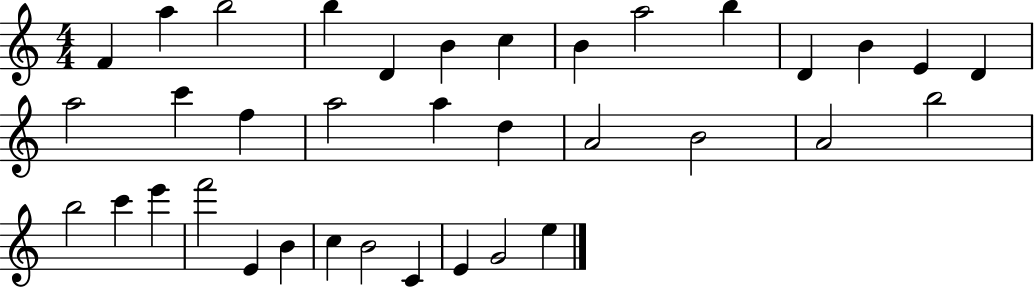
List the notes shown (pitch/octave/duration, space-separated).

F4/q A5/q B5/h B5/q D4/q B4/q C5/q B4/q A5/h B5/q D4/q B4/q E4/q D4/q A5/h C6/q F5/q A5/h A5/q D5/q A4/h B4/h A4/h B5/h B5/h C6/q E6/q F6/h E4/q B4/q C5/q B4/h C4/q E4/q G4/h E5/q